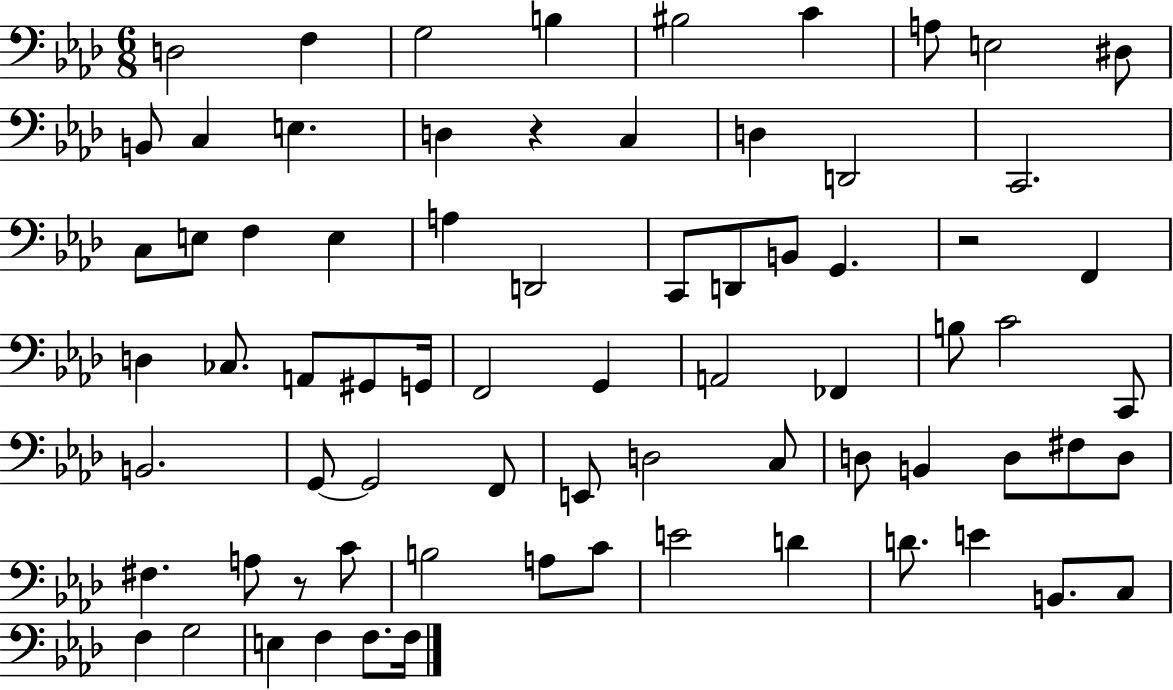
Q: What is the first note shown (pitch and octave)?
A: D3